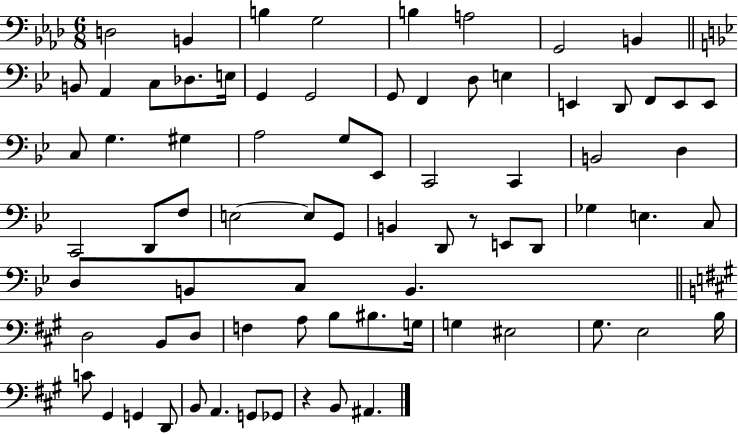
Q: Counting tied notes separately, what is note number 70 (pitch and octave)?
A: A2